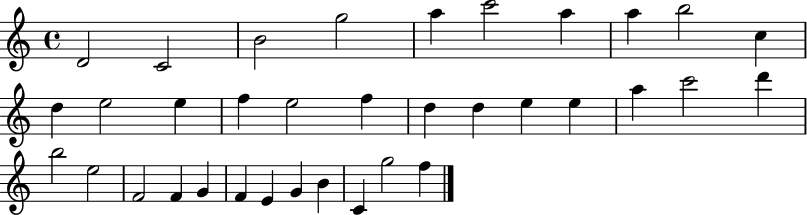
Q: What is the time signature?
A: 4/4